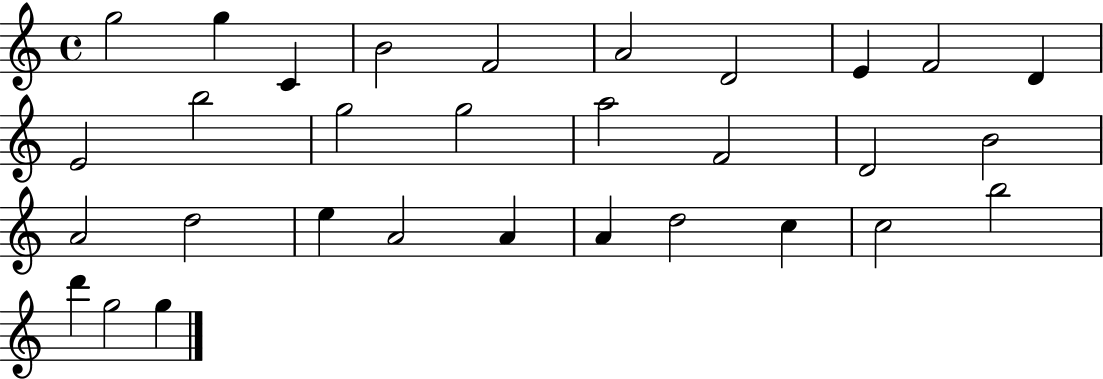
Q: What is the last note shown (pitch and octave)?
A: G5